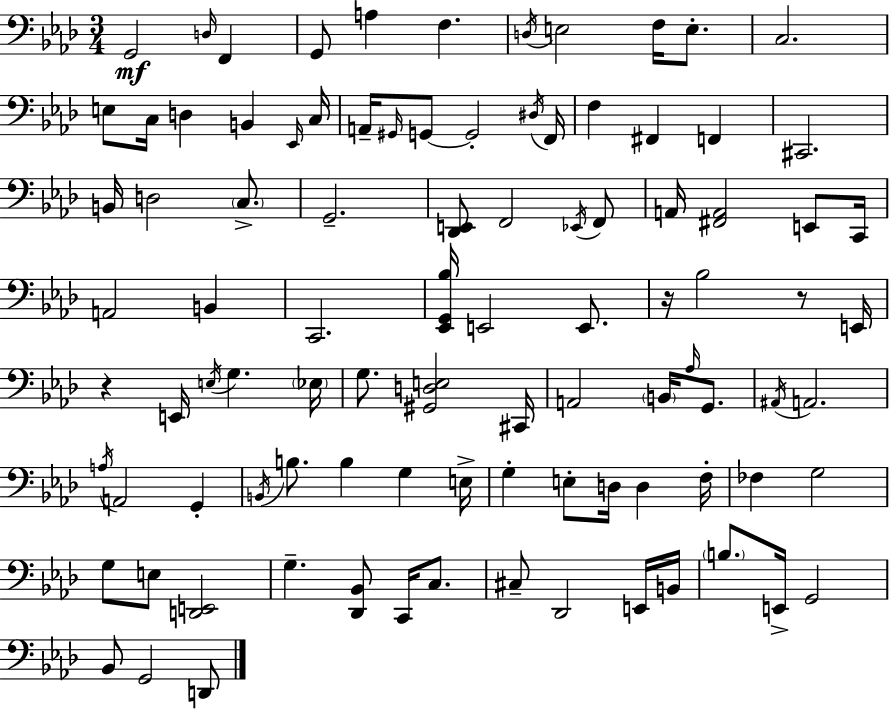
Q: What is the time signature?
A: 3/4